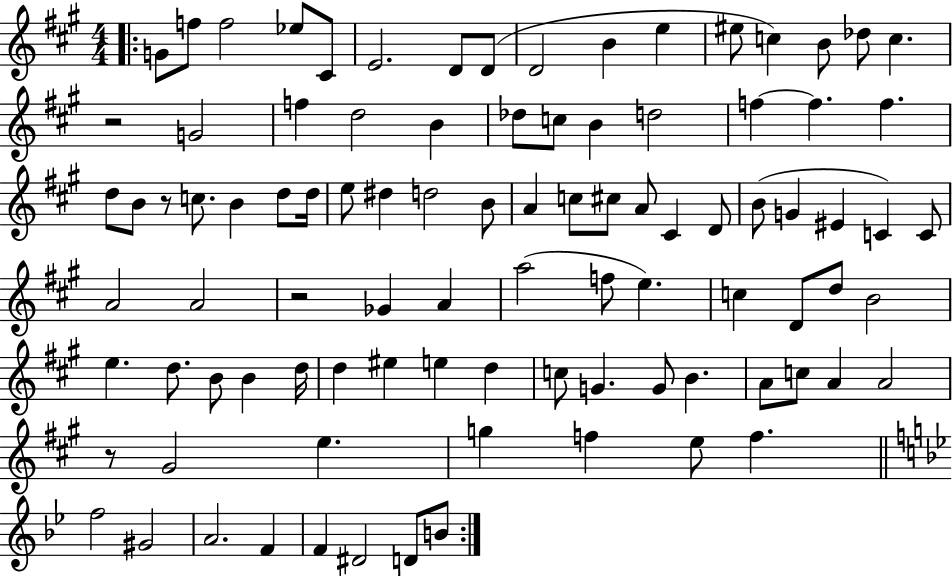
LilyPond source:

{
  \clef treble
  \numericTimeSignature
  \time 4/4
  \key a \major
  \repeat volta 2 { \bar ".|:" g'8 f''8 f''2 ees''8 cis'8 | e'2. d'8 d'8( | d'2 b'4 e''4 | eis''8 c''4) b'8 des''8 c''4. | \break r2 g'2 | f''4 d''2 b'4 | des''8 c''8 b'4 d''2 | f''4~ f''4. f''4. | \break d''8 b'8 r8 c''8. b'4 d''8 d''16 | e''8 dis''4 d''2 b'8 | a'4 c''8 cis''8 a'8 cis'4 d'8 | b'8( g'4 eis'4 c'4) c'8 | \break a'2 a'2 | r2 ges'4 a'4 | a''2( f''8 e''4.) | c''4 d'8 d''8 b'2 | \break e''4. d''8. b'8 b'4 d''16 | d''4 eis''4 e''4 d''4 | c''8 g'4. g'8 b'4. | a'8 c''8 a'4 a'2 | \break r8 gis'2 e''4. | g''4 f''4 e''8 f''4. | \bar "||" \break \key bes \major f''2 gis'2 | a'2. f'4 | f'4 dis'2 d'8 b'8 | }
}